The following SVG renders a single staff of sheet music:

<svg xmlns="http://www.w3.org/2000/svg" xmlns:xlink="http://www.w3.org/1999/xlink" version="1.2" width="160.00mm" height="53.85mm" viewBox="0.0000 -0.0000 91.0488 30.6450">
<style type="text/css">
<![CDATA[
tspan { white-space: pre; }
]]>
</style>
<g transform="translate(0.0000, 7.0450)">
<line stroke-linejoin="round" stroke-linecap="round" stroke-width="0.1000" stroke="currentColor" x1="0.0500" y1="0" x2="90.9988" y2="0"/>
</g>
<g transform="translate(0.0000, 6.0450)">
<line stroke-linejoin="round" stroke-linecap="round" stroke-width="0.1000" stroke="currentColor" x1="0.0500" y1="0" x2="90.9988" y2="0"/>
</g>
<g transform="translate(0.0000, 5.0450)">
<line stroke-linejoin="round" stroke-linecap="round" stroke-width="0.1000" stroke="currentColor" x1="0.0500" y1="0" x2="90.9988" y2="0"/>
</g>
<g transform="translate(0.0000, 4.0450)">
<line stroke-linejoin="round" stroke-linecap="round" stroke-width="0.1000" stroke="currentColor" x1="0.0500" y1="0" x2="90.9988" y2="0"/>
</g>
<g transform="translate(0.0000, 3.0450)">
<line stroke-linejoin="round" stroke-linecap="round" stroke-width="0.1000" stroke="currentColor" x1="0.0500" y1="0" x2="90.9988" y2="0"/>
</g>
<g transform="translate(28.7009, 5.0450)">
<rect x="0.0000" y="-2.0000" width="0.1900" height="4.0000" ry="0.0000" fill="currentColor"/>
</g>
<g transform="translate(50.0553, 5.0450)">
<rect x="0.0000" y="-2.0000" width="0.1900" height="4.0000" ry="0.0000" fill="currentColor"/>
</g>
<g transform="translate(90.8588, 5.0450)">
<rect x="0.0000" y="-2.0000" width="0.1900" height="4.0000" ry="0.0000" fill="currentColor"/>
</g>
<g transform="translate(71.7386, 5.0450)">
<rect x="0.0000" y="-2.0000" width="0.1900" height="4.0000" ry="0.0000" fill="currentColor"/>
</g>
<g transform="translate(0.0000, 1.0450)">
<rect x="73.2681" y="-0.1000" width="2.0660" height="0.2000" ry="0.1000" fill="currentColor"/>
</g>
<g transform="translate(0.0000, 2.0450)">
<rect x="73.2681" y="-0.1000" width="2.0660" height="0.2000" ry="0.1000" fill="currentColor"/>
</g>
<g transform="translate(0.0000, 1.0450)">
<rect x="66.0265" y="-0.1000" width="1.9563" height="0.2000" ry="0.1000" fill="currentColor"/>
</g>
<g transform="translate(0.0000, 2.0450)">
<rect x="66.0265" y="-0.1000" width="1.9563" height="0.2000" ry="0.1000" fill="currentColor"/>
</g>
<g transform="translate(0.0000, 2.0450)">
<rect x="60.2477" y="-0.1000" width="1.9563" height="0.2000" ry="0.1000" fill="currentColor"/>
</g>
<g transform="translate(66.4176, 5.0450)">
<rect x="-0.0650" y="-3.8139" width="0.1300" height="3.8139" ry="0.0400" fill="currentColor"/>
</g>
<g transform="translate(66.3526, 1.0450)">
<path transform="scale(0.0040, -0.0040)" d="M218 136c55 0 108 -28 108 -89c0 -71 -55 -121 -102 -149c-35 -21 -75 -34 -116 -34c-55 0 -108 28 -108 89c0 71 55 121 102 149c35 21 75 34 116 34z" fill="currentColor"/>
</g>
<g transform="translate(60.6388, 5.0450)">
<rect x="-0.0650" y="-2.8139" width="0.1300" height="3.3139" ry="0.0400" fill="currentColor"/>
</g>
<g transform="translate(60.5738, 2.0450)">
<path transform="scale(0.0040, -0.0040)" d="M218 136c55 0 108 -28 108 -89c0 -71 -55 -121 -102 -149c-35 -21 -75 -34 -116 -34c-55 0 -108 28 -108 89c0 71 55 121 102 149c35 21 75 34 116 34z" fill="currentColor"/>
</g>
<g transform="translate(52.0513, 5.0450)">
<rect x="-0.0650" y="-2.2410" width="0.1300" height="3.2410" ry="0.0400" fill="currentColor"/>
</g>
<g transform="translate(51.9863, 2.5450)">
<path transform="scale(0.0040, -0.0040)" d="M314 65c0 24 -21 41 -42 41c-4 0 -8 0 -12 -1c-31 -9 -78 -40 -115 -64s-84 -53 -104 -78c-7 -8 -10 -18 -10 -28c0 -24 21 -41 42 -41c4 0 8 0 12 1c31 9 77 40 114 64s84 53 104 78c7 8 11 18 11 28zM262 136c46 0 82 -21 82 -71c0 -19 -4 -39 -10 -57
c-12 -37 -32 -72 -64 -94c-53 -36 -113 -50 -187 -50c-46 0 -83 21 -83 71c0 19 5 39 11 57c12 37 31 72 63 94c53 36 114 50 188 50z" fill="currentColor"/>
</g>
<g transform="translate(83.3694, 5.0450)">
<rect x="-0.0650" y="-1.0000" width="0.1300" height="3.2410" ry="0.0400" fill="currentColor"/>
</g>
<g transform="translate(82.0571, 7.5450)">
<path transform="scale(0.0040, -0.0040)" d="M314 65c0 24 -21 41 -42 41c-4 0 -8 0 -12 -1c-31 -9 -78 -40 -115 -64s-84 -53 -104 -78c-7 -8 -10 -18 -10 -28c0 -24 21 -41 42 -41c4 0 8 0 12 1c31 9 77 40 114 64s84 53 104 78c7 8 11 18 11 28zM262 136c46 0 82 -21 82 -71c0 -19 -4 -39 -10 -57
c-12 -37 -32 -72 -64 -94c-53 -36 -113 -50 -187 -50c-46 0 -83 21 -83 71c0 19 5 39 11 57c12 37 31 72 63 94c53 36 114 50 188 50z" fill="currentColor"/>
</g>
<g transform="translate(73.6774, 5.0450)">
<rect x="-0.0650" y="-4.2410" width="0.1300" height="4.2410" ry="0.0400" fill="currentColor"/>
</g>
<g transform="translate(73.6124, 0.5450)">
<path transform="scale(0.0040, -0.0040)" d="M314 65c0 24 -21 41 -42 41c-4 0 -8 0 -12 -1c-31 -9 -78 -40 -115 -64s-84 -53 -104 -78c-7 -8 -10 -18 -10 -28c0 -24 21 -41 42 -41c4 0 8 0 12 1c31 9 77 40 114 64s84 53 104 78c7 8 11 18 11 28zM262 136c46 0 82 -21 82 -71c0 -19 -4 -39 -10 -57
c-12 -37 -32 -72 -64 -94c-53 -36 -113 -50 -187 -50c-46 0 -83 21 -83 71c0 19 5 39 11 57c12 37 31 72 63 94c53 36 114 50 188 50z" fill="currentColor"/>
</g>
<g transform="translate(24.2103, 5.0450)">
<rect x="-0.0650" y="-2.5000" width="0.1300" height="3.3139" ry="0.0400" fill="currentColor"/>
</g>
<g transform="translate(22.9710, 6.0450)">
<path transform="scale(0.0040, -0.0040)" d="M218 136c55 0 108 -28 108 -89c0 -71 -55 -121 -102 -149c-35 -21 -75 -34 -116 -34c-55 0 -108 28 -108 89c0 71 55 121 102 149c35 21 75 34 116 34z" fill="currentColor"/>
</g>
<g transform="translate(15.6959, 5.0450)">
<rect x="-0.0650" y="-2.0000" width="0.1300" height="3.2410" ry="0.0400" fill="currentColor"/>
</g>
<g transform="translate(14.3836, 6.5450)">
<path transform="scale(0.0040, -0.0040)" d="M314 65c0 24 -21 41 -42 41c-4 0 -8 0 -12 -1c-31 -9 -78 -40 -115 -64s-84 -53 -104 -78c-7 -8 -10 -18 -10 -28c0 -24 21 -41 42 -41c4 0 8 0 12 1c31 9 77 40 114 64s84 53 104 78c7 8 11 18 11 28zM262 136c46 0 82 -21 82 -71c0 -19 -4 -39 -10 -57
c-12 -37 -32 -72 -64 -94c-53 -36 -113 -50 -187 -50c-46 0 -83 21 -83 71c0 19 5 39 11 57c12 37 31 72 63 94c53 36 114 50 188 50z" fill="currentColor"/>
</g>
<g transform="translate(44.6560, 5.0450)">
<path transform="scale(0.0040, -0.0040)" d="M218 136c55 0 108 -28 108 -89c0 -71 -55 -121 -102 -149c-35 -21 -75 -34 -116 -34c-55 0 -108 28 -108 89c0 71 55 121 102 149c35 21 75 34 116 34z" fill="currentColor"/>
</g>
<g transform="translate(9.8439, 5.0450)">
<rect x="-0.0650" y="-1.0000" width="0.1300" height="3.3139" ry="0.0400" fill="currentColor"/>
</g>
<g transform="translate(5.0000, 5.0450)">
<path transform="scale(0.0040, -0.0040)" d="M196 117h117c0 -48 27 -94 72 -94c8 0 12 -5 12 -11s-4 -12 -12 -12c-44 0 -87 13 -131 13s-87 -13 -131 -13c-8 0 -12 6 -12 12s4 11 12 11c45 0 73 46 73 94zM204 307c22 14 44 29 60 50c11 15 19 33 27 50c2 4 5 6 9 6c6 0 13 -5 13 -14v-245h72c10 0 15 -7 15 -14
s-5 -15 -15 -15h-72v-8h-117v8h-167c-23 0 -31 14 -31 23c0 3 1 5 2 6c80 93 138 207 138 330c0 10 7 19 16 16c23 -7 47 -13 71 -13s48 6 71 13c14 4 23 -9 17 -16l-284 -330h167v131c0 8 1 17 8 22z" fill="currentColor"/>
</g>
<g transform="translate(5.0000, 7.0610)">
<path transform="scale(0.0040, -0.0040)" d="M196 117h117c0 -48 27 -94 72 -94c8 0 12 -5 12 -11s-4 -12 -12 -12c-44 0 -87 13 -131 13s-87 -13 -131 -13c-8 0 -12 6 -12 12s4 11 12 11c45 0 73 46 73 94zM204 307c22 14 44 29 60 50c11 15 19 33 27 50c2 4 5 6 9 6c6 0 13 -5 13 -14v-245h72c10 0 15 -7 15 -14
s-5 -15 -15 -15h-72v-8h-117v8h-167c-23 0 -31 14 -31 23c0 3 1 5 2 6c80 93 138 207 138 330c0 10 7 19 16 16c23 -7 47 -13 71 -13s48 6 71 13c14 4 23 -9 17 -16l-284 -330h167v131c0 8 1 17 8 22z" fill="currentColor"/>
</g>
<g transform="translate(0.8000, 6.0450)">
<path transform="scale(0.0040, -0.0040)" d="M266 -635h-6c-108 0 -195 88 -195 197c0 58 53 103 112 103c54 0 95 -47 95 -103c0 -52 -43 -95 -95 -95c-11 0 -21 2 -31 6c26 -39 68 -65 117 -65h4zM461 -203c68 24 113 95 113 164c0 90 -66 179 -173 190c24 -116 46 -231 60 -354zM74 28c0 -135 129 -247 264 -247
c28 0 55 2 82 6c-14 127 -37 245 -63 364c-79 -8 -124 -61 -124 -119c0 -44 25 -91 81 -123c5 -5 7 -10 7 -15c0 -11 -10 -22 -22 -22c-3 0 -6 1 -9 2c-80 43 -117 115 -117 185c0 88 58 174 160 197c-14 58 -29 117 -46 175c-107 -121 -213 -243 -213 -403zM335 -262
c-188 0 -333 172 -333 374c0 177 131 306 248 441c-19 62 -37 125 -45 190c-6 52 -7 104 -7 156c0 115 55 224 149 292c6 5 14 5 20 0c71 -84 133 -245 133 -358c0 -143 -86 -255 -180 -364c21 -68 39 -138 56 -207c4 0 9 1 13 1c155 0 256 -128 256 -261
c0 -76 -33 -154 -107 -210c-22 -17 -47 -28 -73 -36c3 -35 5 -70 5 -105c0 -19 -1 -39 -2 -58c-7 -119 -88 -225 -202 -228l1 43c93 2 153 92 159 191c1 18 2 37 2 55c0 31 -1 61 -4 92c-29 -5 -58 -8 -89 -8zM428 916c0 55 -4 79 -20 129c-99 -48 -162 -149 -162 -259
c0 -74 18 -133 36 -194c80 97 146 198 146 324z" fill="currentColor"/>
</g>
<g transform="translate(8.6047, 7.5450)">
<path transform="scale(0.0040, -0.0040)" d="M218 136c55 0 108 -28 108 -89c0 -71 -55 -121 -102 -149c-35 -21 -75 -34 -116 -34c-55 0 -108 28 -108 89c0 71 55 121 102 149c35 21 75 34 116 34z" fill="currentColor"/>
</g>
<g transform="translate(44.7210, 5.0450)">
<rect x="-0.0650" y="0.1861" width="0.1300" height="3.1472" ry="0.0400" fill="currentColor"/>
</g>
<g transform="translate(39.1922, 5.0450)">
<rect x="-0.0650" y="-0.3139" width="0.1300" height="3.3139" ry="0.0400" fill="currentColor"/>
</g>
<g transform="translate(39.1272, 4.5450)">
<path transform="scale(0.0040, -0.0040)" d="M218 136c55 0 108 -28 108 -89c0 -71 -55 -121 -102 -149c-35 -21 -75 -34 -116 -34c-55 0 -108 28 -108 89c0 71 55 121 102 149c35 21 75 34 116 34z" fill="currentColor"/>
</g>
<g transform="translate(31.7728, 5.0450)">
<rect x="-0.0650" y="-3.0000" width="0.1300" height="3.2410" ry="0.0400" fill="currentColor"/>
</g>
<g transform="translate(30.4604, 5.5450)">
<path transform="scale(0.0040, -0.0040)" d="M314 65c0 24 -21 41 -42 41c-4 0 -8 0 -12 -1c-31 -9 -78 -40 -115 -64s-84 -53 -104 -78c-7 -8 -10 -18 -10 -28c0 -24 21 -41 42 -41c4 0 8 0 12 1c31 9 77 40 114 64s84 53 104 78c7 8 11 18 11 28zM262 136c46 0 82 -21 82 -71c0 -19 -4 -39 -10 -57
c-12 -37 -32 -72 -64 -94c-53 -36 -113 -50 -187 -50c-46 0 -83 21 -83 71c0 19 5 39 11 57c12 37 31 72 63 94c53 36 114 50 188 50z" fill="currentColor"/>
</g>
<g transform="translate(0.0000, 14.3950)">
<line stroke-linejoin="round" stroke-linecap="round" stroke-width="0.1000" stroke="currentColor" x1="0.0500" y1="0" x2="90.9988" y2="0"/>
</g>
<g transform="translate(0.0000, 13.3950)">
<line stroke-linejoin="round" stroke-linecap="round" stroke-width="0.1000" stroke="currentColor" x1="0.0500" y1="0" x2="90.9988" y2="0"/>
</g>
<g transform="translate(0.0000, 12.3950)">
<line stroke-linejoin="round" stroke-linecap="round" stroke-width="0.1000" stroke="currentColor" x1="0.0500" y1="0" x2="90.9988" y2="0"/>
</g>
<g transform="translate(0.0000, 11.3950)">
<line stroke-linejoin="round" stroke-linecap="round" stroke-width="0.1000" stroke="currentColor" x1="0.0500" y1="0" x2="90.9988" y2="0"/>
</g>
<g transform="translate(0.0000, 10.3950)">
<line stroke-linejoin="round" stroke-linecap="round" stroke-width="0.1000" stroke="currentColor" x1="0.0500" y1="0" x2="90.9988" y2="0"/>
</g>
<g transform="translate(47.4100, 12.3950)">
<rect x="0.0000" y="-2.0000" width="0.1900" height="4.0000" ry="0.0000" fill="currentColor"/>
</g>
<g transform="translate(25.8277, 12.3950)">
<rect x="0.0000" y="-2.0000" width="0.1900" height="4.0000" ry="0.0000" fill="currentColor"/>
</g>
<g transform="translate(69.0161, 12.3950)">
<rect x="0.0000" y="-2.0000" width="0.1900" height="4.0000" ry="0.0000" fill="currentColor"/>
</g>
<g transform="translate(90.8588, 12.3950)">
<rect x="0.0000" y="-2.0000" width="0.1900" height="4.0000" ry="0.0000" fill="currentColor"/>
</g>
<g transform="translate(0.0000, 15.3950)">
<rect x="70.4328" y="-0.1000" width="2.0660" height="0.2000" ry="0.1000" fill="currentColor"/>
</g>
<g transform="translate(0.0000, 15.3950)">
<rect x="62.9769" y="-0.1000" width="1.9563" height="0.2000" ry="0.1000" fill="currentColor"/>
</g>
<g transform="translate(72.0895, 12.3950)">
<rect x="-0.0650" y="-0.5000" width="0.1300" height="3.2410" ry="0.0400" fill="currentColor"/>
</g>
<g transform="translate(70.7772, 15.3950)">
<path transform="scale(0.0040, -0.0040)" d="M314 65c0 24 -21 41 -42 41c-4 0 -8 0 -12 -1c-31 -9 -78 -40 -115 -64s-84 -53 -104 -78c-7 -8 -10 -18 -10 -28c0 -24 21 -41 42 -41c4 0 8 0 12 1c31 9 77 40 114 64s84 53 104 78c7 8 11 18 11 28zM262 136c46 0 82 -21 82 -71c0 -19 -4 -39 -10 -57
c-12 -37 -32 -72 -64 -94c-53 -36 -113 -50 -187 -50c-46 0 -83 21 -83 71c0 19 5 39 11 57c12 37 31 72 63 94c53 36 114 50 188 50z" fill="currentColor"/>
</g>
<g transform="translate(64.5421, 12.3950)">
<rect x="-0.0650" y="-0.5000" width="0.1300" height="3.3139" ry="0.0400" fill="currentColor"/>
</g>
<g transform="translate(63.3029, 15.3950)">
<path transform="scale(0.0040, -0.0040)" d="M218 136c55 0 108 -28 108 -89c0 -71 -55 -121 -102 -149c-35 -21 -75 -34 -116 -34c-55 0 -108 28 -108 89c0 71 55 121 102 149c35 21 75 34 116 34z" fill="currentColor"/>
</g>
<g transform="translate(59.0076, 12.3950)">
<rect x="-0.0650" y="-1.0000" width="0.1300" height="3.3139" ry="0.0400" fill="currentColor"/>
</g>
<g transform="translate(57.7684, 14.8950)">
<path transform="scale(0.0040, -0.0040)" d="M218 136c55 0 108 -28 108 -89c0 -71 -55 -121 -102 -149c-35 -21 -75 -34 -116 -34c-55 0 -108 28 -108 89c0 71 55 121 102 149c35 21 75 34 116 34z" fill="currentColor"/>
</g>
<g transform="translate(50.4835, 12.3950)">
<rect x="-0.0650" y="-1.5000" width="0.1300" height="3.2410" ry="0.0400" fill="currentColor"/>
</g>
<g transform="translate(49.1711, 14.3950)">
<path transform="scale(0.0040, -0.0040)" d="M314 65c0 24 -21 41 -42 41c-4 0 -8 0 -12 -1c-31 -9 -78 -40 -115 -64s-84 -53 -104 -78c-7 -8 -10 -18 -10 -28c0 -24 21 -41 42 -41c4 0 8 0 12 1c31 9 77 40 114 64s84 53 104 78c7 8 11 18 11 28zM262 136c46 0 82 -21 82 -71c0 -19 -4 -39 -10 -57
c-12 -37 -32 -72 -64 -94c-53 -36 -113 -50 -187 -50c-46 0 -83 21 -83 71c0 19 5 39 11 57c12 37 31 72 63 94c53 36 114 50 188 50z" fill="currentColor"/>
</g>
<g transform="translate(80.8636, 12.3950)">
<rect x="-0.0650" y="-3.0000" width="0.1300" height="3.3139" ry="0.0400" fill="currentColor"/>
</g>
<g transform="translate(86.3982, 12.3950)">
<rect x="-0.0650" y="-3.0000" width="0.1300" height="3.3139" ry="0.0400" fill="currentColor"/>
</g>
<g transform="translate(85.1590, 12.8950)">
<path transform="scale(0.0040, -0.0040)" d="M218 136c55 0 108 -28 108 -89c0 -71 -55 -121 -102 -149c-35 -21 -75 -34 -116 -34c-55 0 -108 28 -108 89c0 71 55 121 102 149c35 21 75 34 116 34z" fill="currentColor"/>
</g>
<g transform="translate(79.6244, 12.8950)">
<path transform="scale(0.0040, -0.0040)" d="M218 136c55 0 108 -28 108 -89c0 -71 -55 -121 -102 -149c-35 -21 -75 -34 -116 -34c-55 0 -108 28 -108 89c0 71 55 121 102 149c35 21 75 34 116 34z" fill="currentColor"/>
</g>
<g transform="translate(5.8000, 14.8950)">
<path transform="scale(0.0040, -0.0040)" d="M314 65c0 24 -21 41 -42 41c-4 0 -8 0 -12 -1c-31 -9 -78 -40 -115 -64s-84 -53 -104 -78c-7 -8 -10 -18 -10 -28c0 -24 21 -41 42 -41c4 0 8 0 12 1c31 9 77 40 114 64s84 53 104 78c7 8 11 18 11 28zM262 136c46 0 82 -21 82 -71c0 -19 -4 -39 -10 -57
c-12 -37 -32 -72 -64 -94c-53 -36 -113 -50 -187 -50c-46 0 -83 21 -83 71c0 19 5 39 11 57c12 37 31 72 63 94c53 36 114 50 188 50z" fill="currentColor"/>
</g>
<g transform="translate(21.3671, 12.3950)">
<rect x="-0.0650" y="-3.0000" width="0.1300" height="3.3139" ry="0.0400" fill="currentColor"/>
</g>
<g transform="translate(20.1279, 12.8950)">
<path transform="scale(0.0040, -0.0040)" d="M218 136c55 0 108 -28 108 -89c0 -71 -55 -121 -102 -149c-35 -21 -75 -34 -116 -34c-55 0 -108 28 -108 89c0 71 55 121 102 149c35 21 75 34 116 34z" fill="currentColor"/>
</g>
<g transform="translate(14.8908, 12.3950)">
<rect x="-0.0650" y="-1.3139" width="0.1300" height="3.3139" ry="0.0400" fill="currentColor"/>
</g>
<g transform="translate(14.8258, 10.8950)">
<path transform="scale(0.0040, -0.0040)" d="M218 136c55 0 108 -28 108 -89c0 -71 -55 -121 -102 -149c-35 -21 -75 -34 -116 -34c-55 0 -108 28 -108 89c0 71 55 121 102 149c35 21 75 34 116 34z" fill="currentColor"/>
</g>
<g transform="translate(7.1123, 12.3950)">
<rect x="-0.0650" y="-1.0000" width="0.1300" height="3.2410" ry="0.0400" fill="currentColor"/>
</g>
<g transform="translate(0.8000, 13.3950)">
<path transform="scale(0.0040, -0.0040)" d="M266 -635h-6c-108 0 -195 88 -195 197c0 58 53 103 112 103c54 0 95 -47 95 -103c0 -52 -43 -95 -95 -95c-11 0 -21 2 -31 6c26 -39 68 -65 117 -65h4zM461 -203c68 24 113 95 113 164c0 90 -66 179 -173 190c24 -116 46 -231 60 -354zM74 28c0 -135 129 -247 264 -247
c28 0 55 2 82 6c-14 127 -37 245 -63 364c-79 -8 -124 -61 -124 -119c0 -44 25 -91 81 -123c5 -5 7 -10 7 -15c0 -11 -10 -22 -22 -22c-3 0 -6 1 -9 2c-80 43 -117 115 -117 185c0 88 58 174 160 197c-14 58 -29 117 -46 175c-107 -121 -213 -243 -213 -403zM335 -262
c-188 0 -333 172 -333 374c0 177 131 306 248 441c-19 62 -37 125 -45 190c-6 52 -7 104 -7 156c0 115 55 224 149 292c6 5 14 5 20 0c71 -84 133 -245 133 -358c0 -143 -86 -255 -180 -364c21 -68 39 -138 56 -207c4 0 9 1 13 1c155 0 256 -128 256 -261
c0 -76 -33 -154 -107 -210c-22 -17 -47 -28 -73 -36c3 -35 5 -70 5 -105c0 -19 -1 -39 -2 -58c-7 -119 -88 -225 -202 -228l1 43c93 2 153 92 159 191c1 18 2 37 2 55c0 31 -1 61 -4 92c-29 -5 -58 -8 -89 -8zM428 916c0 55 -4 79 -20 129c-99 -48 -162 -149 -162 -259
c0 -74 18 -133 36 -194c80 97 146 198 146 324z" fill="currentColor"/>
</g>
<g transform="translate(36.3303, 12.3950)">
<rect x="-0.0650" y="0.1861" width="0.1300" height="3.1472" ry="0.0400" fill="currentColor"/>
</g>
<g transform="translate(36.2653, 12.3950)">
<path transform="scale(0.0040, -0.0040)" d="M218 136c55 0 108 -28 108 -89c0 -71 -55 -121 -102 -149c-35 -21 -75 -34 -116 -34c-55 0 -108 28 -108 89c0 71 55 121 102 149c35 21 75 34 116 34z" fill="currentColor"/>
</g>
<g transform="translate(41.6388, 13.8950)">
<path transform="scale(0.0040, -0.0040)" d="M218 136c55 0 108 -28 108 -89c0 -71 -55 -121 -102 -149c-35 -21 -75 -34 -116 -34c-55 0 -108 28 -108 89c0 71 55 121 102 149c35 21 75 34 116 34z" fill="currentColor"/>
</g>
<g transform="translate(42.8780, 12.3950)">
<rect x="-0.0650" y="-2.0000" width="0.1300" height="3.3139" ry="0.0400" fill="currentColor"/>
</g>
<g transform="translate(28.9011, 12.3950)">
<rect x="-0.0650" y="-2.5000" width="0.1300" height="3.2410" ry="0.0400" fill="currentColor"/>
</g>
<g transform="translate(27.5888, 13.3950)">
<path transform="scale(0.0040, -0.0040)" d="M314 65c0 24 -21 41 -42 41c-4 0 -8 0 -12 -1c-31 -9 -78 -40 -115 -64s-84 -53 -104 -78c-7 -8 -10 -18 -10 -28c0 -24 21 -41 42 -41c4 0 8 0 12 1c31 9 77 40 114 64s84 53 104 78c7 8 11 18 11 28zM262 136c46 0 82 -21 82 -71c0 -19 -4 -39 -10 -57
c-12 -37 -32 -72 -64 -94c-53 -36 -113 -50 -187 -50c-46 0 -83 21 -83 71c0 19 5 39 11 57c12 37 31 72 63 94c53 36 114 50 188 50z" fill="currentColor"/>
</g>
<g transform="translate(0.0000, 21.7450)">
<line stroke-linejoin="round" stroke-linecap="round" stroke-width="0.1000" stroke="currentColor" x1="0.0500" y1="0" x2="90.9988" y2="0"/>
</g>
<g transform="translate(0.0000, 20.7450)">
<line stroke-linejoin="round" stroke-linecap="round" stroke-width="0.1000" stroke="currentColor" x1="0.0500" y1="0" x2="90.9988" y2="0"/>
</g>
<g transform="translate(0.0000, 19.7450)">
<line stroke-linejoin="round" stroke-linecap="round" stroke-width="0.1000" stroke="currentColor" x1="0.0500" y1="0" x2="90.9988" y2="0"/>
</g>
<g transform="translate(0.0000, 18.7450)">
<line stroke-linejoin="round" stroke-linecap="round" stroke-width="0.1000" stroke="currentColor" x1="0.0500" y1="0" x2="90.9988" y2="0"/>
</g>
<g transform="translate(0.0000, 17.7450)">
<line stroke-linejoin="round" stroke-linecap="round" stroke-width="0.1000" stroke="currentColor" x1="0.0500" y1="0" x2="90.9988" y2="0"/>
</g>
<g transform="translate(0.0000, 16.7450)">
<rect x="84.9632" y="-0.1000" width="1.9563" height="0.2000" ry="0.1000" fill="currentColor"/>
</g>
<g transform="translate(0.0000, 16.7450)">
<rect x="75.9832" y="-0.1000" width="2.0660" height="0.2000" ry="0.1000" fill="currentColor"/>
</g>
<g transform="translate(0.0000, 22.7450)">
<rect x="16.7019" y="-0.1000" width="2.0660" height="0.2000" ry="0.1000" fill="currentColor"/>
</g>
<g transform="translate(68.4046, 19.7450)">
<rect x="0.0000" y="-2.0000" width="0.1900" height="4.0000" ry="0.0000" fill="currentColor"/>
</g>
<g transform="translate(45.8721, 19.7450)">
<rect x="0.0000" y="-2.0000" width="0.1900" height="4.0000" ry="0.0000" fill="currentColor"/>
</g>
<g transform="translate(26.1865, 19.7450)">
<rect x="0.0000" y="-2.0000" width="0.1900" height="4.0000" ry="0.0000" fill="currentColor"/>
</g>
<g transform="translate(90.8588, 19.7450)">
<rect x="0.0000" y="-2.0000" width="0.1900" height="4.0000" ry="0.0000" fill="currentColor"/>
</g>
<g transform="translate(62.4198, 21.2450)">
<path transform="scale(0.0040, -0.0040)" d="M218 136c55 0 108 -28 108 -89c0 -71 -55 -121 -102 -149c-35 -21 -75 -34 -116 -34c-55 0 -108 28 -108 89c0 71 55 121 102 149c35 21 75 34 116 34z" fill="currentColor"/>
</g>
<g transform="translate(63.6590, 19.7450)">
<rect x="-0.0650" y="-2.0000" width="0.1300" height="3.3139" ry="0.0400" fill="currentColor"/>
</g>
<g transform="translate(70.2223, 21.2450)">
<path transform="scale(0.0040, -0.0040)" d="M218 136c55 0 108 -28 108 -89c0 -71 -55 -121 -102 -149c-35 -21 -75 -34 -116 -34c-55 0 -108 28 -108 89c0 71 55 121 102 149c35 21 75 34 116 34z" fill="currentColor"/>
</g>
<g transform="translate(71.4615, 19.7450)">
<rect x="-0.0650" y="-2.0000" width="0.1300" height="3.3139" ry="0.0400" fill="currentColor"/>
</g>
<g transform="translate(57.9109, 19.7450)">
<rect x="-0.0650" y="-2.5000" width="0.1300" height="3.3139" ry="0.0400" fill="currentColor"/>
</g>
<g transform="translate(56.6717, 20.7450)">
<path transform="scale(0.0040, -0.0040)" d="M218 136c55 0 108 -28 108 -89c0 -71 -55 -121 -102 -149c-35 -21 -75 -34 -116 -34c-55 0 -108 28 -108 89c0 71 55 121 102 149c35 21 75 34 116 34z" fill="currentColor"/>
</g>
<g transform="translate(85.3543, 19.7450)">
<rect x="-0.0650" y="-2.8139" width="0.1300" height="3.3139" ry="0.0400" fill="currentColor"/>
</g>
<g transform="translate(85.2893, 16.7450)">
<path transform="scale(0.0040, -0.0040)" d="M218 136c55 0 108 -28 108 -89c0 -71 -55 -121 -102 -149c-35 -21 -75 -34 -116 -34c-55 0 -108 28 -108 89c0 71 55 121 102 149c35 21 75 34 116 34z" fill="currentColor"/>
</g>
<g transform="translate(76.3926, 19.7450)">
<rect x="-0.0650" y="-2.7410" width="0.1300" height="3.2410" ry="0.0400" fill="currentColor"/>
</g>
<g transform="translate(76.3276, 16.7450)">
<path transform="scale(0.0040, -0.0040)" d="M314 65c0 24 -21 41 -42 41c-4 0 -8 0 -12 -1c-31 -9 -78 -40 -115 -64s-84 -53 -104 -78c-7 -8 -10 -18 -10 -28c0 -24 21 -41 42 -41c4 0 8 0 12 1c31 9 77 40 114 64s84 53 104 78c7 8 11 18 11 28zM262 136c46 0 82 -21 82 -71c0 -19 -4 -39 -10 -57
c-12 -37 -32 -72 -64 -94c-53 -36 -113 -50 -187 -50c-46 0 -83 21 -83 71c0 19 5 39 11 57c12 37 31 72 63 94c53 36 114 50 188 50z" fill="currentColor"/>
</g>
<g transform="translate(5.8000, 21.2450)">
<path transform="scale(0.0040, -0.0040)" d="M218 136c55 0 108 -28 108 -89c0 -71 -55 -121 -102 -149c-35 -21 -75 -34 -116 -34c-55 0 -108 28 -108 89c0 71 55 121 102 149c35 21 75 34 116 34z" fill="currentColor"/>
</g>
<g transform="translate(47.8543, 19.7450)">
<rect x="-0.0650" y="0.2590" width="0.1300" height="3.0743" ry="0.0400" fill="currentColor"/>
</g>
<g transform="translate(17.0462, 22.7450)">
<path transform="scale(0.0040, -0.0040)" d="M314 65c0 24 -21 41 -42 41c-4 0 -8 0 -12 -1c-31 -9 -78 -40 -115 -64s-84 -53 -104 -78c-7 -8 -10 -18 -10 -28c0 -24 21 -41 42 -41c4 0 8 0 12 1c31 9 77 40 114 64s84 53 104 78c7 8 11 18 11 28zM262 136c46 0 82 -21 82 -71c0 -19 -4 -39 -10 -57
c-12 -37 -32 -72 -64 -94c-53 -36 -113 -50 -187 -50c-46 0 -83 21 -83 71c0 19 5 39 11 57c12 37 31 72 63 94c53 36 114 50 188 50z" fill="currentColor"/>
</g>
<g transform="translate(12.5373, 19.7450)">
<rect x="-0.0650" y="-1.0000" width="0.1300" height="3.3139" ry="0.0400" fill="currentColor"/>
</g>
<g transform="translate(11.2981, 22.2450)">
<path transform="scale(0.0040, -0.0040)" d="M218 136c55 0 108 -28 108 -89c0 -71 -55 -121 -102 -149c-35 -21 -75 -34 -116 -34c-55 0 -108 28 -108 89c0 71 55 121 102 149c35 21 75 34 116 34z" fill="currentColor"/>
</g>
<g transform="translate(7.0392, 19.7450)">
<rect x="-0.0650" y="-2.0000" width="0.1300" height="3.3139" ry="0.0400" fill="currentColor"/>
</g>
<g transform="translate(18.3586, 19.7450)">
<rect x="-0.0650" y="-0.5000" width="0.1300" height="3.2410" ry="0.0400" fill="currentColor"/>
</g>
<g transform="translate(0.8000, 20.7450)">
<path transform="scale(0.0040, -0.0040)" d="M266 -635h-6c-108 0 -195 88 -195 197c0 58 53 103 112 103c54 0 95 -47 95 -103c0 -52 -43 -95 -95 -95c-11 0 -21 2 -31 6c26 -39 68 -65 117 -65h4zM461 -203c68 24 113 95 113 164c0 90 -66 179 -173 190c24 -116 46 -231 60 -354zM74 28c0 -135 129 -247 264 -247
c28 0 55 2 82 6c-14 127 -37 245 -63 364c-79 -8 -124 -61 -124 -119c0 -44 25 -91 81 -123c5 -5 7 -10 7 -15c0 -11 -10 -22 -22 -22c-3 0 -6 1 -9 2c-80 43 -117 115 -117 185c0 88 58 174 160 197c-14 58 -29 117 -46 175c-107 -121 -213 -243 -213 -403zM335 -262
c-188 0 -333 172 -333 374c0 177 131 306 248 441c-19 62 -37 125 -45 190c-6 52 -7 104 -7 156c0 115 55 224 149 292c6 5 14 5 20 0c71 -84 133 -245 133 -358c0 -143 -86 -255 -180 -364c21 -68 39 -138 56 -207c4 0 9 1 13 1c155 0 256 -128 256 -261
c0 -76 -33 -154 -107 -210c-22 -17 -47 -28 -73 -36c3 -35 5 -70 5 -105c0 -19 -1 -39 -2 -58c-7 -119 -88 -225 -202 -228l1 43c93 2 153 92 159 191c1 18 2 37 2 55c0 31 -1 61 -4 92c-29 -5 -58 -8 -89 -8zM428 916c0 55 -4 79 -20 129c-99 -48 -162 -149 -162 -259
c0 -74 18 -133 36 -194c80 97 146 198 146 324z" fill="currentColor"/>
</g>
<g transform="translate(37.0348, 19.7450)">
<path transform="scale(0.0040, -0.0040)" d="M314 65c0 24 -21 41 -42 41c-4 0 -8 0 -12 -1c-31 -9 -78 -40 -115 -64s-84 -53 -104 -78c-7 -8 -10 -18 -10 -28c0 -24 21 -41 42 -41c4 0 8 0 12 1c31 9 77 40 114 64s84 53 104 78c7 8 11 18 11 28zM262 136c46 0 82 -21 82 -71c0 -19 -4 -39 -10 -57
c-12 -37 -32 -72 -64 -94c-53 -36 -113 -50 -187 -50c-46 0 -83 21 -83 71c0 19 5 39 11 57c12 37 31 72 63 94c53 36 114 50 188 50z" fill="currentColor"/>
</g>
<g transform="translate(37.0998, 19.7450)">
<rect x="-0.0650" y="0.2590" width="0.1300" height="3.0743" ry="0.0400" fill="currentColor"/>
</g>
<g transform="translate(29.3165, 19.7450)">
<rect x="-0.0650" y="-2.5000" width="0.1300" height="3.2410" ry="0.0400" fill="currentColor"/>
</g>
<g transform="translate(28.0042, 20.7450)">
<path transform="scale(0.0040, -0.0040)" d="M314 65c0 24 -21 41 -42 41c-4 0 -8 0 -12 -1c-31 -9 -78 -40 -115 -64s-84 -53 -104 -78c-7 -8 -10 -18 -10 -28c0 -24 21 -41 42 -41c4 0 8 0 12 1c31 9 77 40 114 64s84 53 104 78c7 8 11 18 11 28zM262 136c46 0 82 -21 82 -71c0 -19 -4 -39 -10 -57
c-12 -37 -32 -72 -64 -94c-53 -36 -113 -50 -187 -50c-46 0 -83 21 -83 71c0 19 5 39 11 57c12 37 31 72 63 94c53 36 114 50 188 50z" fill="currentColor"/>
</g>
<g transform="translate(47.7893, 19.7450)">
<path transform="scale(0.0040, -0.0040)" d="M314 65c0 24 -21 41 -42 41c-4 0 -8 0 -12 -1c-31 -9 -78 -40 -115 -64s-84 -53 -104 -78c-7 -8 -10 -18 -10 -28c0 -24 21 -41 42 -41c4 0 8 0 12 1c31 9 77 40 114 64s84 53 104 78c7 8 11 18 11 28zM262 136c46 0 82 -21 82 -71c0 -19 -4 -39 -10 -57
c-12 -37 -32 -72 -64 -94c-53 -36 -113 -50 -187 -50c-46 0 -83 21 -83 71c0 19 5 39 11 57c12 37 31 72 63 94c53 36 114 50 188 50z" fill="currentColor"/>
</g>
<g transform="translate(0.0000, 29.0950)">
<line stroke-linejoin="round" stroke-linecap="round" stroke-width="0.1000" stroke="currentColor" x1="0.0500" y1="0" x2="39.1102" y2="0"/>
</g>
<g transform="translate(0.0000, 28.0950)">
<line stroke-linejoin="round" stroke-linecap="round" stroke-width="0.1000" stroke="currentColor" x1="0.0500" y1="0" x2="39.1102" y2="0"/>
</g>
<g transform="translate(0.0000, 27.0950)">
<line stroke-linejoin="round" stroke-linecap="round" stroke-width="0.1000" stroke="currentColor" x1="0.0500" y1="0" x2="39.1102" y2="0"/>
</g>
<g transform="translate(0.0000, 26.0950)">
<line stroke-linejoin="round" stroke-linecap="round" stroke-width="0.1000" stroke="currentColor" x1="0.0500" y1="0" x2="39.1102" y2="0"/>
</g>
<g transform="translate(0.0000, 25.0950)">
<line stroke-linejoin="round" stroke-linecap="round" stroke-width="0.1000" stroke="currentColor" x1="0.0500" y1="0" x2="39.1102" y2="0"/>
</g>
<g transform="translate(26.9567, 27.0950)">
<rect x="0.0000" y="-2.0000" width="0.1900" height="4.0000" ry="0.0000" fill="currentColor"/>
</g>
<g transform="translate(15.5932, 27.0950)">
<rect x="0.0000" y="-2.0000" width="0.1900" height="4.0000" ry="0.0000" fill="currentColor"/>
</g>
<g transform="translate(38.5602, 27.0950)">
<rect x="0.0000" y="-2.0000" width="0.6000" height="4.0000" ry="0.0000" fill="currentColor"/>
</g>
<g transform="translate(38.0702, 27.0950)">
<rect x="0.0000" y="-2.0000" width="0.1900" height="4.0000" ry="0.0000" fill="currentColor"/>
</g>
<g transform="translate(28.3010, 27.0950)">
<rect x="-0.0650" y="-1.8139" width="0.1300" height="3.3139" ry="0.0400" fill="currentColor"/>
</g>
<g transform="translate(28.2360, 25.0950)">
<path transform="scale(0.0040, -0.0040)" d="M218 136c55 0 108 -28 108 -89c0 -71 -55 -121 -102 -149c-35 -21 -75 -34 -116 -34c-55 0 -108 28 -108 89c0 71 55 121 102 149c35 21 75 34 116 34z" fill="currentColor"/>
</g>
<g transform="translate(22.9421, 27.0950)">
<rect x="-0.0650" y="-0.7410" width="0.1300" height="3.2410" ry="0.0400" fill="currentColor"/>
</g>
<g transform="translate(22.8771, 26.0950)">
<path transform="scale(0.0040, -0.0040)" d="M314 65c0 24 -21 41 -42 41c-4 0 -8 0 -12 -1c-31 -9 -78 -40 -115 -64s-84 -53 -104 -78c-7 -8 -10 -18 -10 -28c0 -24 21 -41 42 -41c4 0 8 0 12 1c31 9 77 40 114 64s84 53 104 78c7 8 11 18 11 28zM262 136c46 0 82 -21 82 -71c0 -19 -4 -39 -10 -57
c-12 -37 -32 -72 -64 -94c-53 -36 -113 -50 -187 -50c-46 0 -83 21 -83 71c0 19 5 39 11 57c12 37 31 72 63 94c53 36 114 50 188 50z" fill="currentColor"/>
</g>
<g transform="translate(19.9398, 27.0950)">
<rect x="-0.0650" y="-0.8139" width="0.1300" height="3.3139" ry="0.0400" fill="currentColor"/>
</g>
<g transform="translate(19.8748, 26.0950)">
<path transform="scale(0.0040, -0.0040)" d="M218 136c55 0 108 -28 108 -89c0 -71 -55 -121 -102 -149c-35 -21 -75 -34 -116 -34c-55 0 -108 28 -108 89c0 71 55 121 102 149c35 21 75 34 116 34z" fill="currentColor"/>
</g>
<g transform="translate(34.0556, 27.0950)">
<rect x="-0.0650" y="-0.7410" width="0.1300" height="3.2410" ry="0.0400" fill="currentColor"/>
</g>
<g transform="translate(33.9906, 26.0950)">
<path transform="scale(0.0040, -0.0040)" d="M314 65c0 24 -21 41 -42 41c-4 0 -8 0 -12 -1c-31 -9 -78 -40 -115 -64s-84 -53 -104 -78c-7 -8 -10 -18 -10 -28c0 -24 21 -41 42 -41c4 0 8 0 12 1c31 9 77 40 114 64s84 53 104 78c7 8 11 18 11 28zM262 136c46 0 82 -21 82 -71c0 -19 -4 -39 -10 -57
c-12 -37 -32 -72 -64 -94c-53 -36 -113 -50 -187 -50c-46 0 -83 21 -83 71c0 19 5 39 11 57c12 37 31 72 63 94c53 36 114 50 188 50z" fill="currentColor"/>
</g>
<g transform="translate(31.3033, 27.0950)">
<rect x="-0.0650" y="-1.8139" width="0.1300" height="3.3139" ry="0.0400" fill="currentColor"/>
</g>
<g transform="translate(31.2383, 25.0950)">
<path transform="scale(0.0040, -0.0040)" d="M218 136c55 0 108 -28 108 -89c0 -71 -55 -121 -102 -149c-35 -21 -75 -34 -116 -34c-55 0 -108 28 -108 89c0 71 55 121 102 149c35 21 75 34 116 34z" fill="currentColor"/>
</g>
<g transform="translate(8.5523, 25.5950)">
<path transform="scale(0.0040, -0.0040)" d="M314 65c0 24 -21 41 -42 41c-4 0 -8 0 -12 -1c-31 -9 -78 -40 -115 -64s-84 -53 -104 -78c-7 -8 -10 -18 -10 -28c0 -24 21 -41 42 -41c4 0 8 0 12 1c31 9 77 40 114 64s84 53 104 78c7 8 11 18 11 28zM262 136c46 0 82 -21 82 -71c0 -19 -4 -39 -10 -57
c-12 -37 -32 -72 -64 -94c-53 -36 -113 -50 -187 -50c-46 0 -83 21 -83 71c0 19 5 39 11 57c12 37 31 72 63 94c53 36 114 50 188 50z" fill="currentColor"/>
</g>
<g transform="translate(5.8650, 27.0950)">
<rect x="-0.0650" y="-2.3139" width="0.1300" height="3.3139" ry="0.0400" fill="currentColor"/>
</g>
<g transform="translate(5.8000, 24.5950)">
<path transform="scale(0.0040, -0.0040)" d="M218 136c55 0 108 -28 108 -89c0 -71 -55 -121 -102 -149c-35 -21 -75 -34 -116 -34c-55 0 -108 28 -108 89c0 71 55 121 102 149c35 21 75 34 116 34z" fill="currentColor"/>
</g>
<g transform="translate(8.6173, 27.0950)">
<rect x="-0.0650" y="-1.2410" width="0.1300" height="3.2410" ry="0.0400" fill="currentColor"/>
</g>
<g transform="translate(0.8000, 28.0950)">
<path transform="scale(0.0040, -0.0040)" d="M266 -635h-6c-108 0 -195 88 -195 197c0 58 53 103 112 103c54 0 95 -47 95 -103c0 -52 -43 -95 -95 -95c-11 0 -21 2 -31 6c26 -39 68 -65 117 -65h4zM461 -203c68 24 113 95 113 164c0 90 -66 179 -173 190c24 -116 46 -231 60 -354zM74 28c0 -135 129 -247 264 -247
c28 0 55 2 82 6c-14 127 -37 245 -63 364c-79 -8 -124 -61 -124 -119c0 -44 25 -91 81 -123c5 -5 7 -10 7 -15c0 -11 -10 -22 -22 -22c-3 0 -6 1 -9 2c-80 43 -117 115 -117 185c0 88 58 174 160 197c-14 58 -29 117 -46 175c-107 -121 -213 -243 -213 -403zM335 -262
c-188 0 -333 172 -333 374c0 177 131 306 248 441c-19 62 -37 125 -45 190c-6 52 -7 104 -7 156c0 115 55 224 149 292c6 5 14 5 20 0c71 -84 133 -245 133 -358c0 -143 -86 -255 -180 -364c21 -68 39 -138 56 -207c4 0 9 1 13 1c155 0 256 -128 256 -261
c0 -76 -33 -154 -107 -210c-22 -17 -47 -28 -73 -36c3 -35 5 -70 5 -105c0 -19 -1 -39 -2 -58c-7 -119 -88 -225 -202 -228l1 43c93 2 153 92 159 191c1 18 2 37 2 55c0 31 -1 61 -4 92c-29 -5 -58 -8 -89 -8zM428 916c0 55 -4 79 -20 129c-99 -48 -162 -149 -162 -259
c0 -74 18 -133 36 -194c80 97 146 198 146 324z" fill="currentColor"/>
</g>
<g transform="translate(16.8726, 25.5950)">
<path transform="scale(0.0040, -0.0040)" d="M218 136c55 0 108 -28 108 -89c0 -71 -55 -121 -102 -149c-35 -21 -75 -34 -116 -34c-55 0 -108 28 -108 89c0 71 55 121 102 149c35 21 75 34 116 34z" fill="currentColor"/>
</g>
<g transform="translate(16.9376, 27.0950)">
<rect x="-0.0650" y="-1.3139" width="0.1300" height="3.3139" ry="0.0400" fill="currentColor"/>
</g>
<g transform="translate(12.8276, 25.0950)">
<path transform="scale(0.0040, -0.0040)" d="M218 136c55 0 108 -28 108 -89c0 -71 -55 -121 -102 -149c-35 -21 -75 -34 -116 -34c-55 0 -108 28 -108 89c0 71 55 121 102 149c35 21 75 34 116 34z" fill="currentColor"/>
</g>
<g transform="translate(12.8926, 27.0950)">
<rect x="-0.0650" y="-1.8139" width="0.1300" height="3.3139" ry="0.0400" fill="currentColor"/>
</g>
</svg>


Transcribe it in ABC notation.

X:1
T:
M:4/4
L:1/8
K:C
D2 F4 G2 | A4 c2 B2 | g4 a2 c'2 | d'4 D4 |
D4 e2 A2 | G4 B2 F2 | E4 D2 C2 | C4 A2 A2 |
F2 D2 C4 | G4 B4 | B4 G2 F2 | F2 a4 a2 |
g2 e4 f2 | e2 d2 d4 | f2 f2 d4 |]